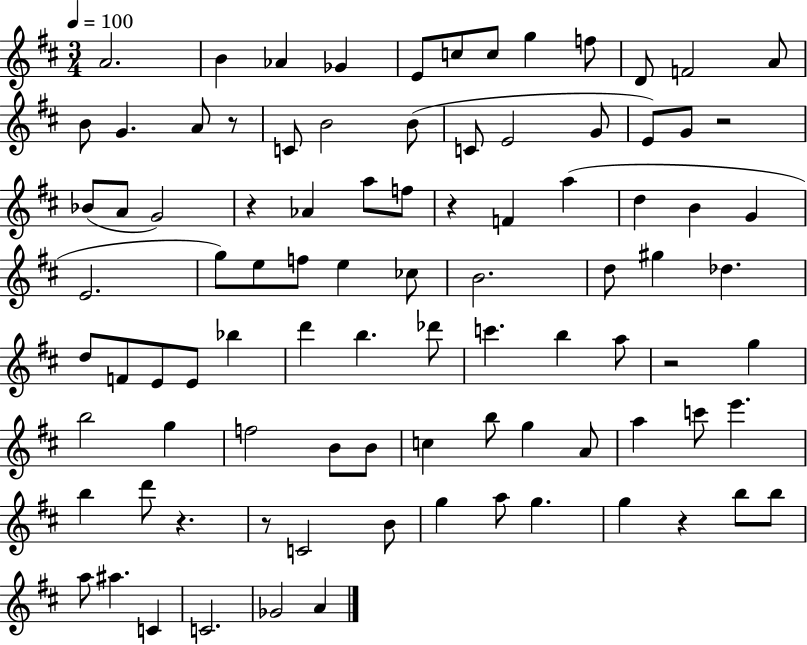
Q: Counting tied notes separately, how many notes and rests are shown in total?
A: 92